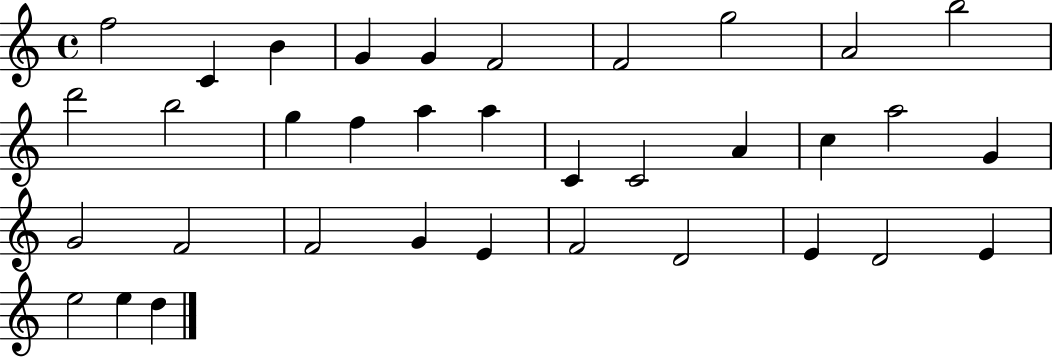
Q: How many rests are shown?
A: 0